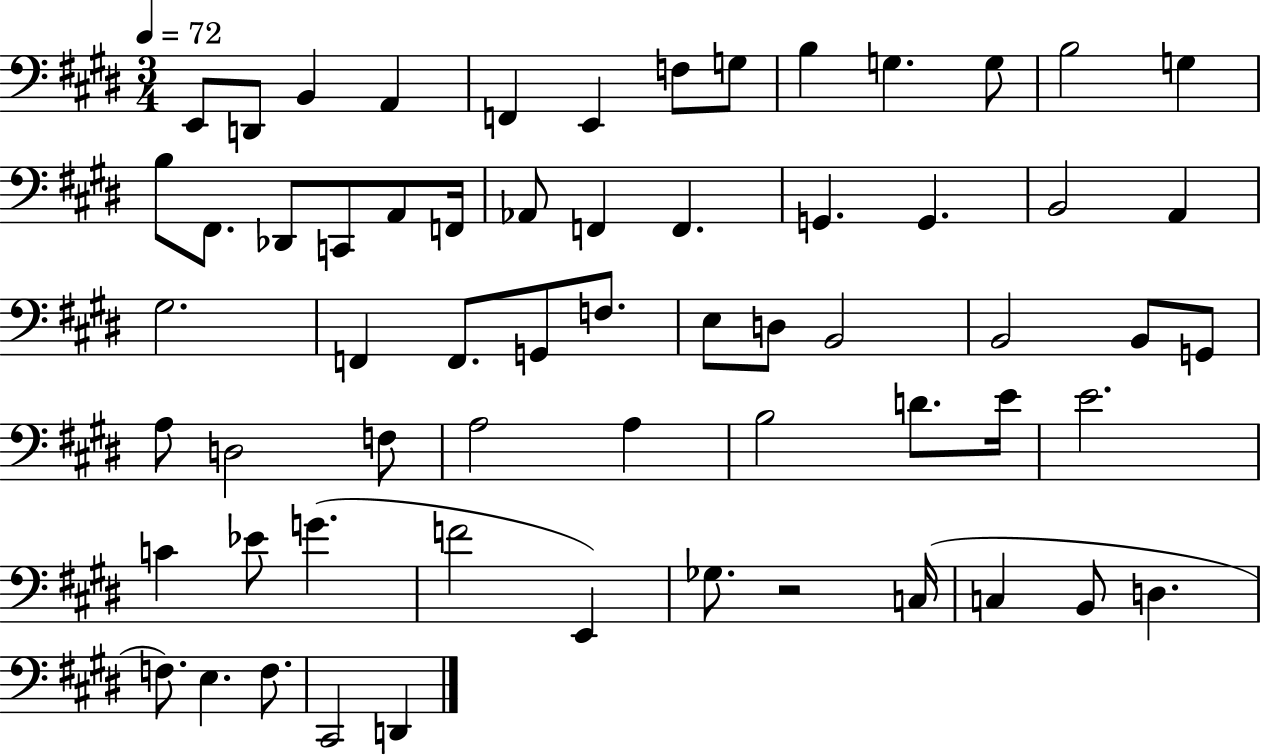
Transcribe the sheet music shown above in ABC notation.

X:1
T:
M:3/4
L:1/8
Q:1/4=72
K:E clef=bass
E,, =D,, B,,2 A,,2 | =F,,2 E,,2 =F, =G, | B,2 =G,3 =G, | B,4 =G,2 |
B, F,,3/2 _D,, =C,, A,, =F,,/2 | _A,, =F,,2 =F,,3 | =G,,3 =G,,3 | B,,4 A,,2 |
G,6 | =F,,2 =F,,3/2 =G,, =F,3/2 | E, =D, B,,4 | B,,4 B,, =G,, |
A, =D,4 =F, | A,4 A,2 | B,4 =D3/2 E/2 | E6 |
=C2 _E (=G3 | =F4 E,,2) | _G,3/2 z4 (=C,/2 | =C,2 B,, =D,3 |
=F,3/2) E,3 =F,3/2 | C,,4 =D,,2 |]